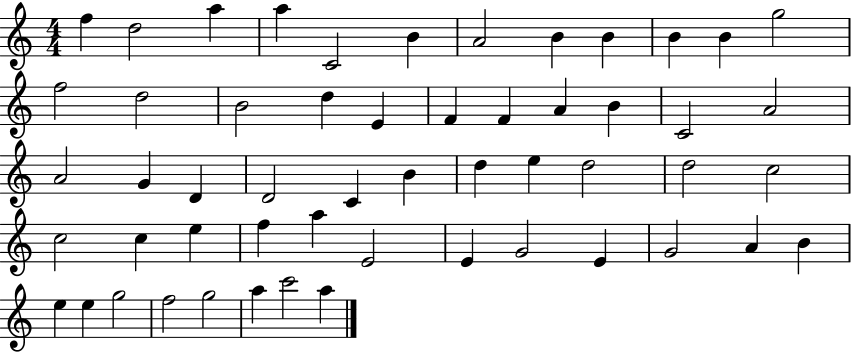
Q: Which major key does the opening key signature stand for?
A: C major